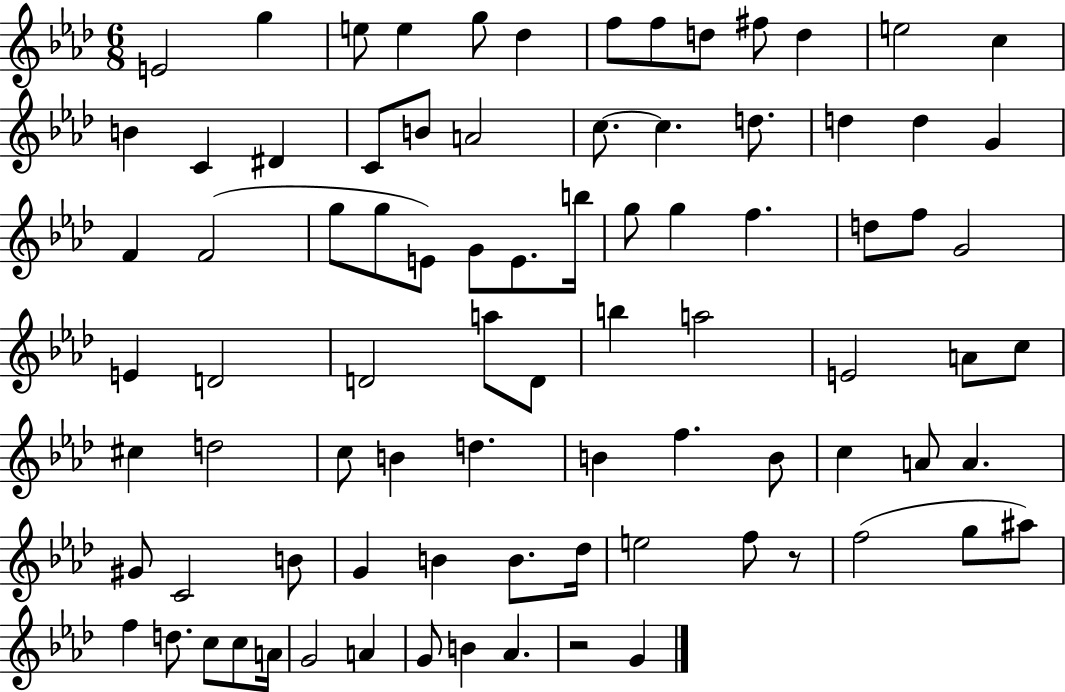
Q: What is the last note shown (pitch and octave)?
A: G4